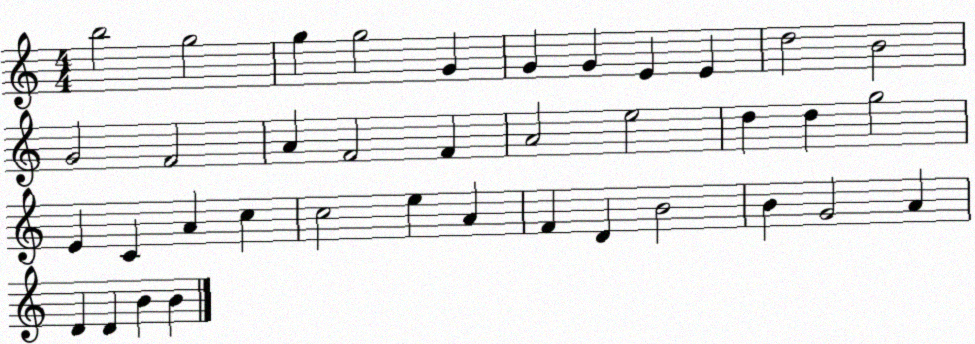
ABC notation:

X:1
T:
M:4/4
L:1/8
K:C
b4 g4 | g2 g4 G2 | G2 G2 E2 E2 | d4 B4 |
G4 F4 | A2 F4 F2 | A4 e4 | d2 d2 g4 |
E2 C2 A2 c2 | c4 e2 A2 | F2 D2 B4 | B2 G4 A2 |
D2 D2 B2 B2 |]